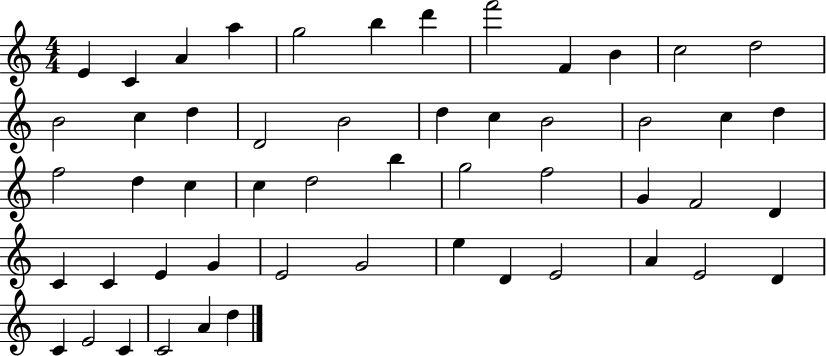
X:1
T:
M:4/4
L:1/8
K:C
E2 C2 A2 a2 | g4 b2 d'2 | f'4 F2 B2 | c4 d4 |
B4 c2 d2 | D4 B4 | d2 c2 B4 | B4 c2 d2 |
f4 d2 c2 | c2 d4 b2 | g4 f4 | G2 F4 D2 |
C2 C2 E2 G2 | E4 G4 | e2 D2 E4 | A2 E4 D2 |
C2 E4 C2 | C4 A2 d2 |]